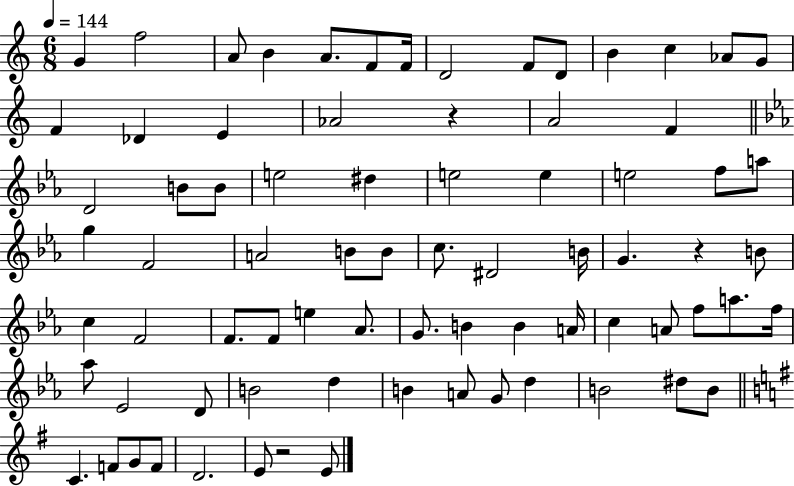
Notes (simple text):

G4/q F5/h A4/e B4/q A4/e. F4/e F4/s D4/h F4/e D4/e B4/q C5/q Ab4/e G4/e F4/q Db4/q E4/q Ab4/h R/q A4/h F4/q D4/h B4/e B4/e E5/h D#5/q E5/h E5/q E5/h F5/e A5/e G5/q F4/h A4/h B4/e B4/e C5/e. D#4/h B4/s G4/q. R/q B4/e C5/q F4/h F4/e. F4/e E5/q Ab4/e. G4/e. B4/q B4/q A4/s C5/q A4/e F5/e A5/e. F5/s Ab5/e Eb4/h D4/e B4/h D5/q B4/q A4/e G4/e D5/q B4/h D#5/e B4/e C4/q. F4/e G4/e F4/e D4/h. E4/e R/h E4/e